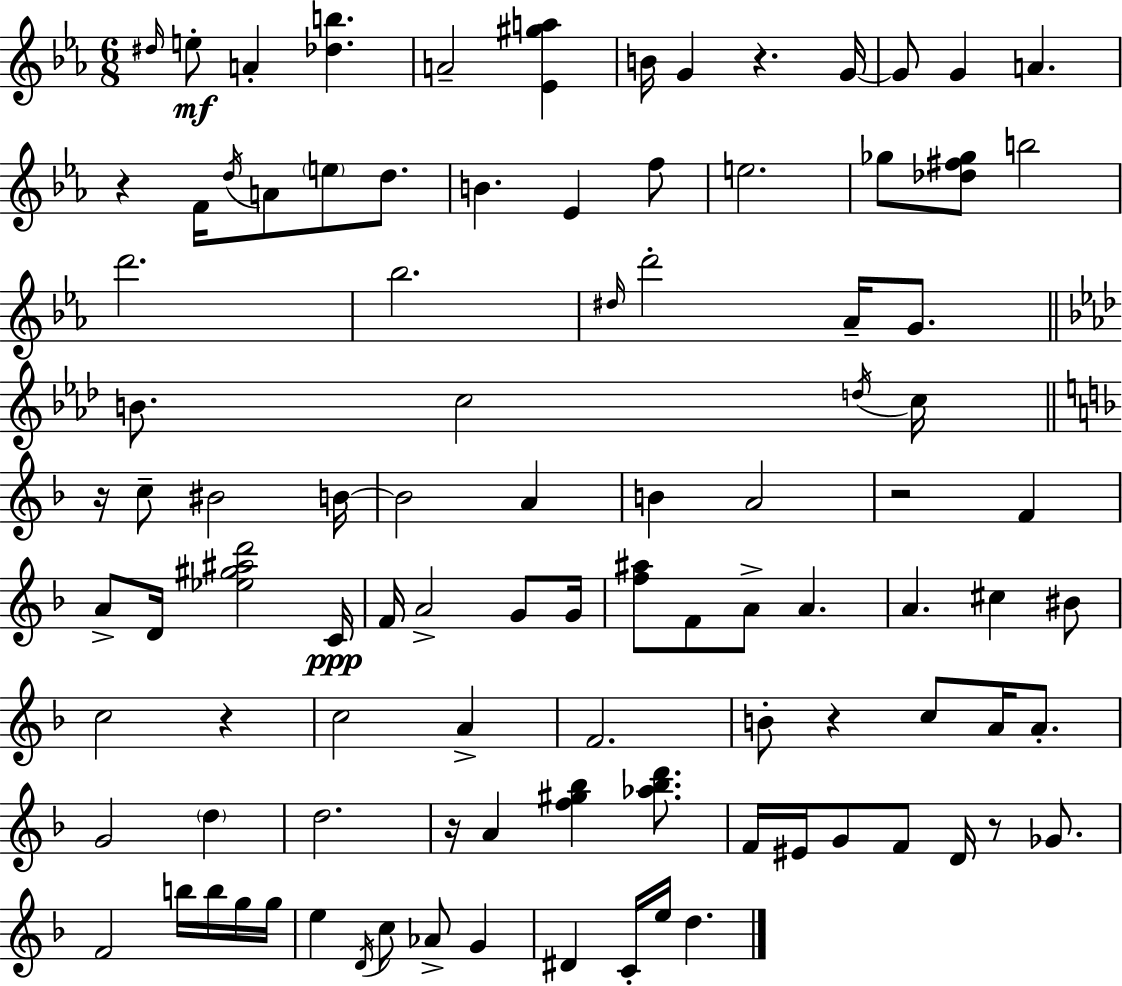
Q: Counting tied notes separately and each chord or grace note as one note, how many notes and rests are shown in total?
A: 99